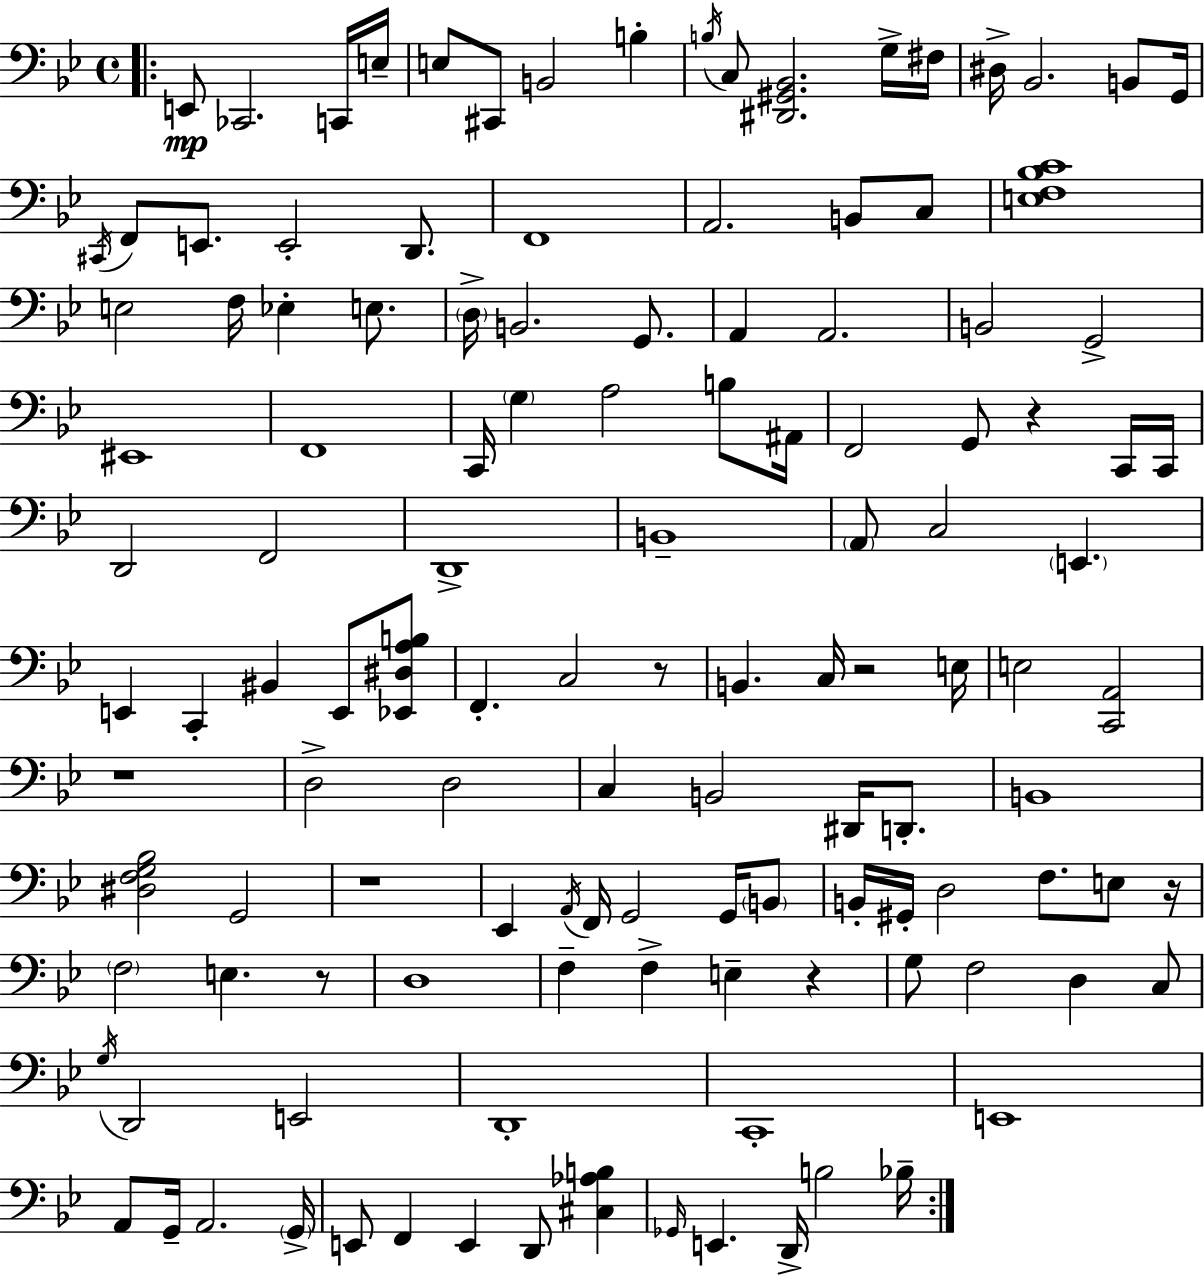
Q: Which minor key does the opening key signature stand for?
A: G minor